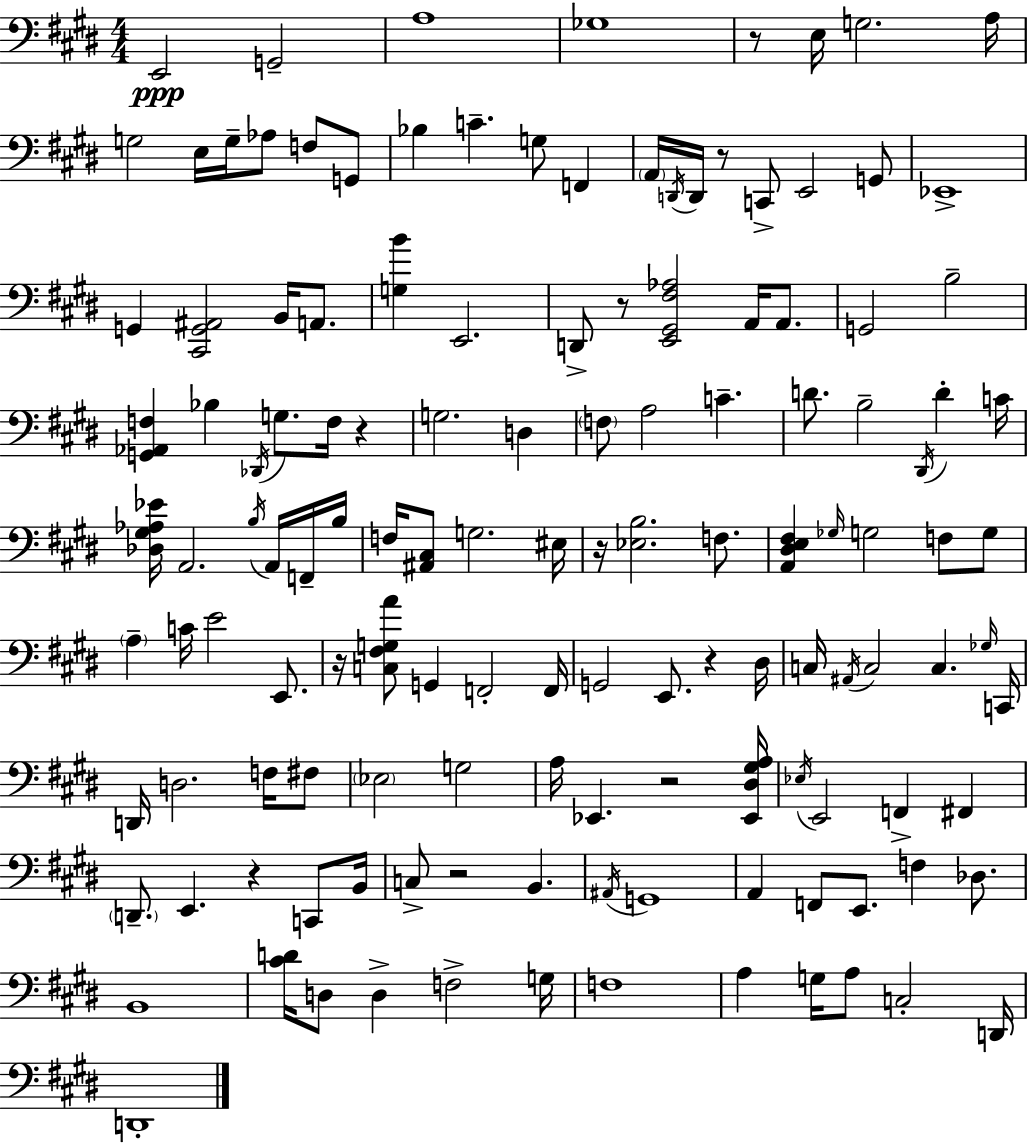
X:1
T:
M:4/4
L:1/8
K:E clef=bass
!ppp!E,,4 !tenuto!=G,,4 | A,8 | _G,8 | z E,/2 =G,6 A,/2 |
=G,4 E,/2 !tenuto!=G,/2 _A, =F, =G,, | _B,2 !tenuto!=C3 =G, =F,,2 | A,,/2 {/=D,,/2} =D,,/2 z !accent!=C,, E,,4 =G,, | !accent!_E,,8 |
=G,,2 [C,,=G,,^A,,]4 B,,/2 =A,,3/2 | [=G,B]2 E,,6 | !accent!=D,, z [E,,G,,F,_A,]4 =A,,/2 =A,,3/2 | =G,,4 !tenuto!B,4 |
[=G,,_A,,=F,]2 _B,2 {/_D,,/2} =G,3/2 =F,/2 z2 | =G,6 =D,2 | =F, A,4 !tenuto!=C3 | =D3/2 !tenuto!B,4 {/^D,,/2} .=D2 =C/2 |
[_D,G,_A,_E]/2 =A,,6 {/B,/2} =A,,/2 !tenuto!=F,,/2 B,/2 | =F,/2 [^A,,C,] =G,6 ^E,/2 | z/2 [_E,B,]6 =F,3/2 | [A,,D,E,F,]2 {_G,/2} =G,4 =F, =G, |
!tenuto!A,2 =C/2 E4 E,,3/2 | z/2 [=C,F,=G,A] =G,,2 .=F,,4 =F,,/2 | =G,,4 E,,3/2 z2 D,/2 | =C,/2 {/^A,,/2} =C,4 =C,3 {_G,/2} =C,,/2 |
=D,,/2 =D,6 =F,/2 ^F, | _E,4 =G,4 | A,/2 _E,,3 z4 [_E,,D,G,A,]/2 | {/_E,/2} =E,,4 !accent!=F,,2 ^F,,2 |
!tenuto!=D,,3/2 E,,3 z2 =C,, B,,/2 | !accent!=C, z4 B,,3 | {/^A,,/2} =G,,8 | A,,2 =F,, E,,3/2 =F,2 _D,3/2 |
B,,8 | [C=D]/2 =D, !accent!=D,2 !accent!=F,4 =G,/2 | =F,8 | A,2 =G,/2 A, .=C,4 =D,,/2 |
.=D,,8 |]